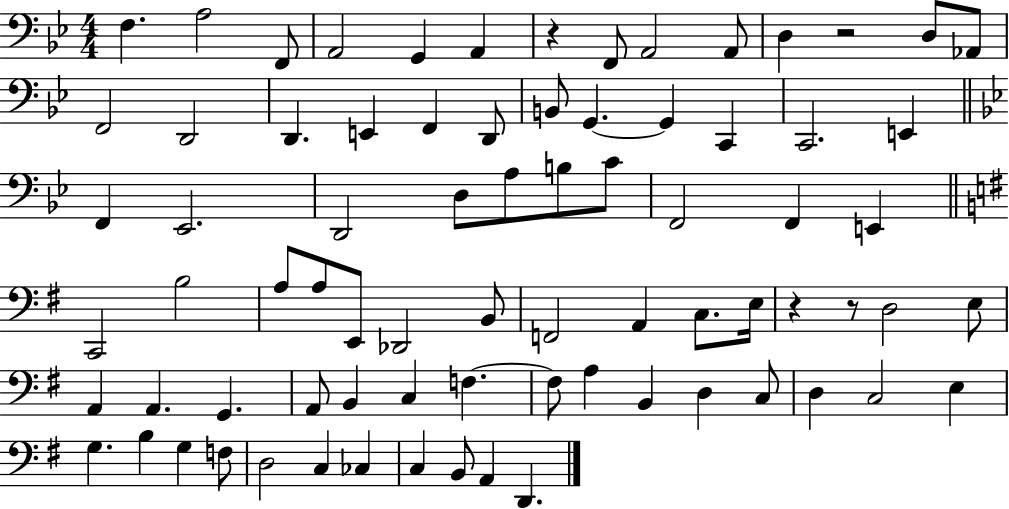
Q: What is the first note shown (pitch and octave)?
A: F3